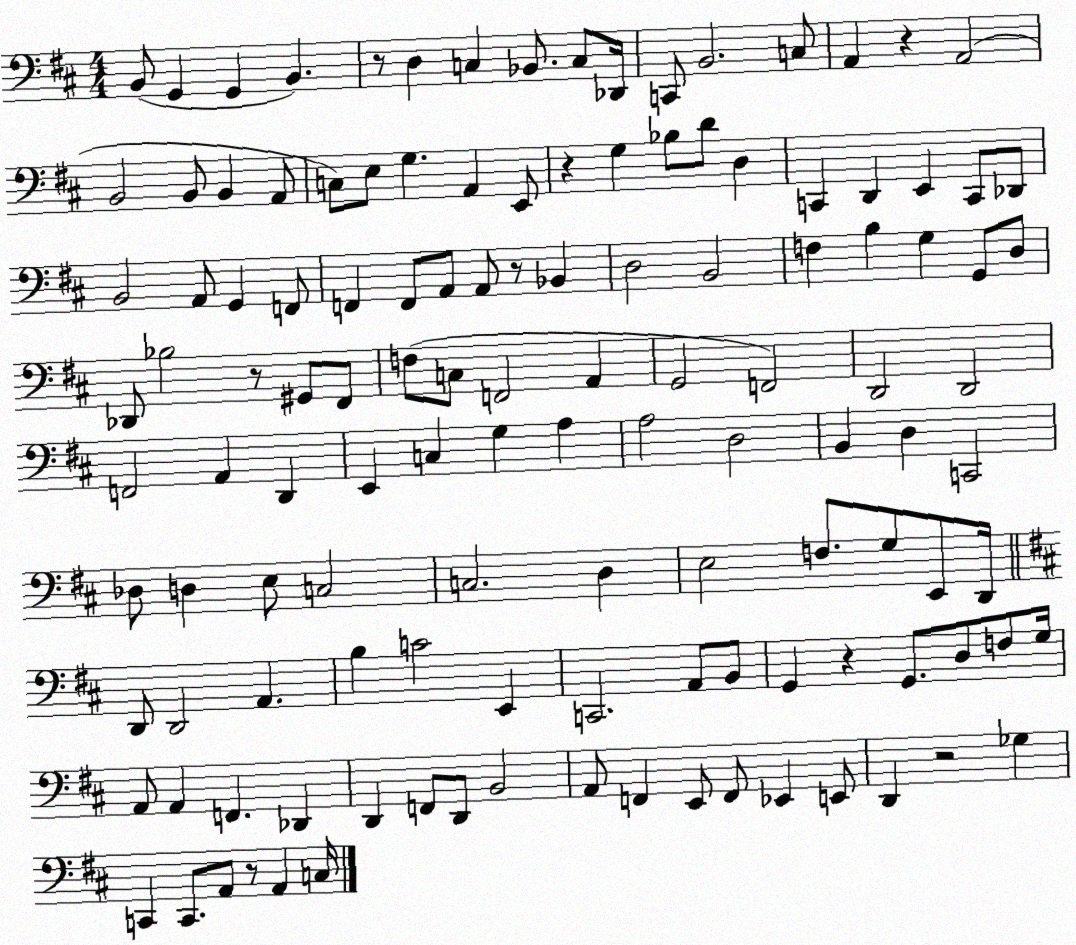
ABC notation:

X:1
T:
M:4/4
L:1/8
K:D clef=bass
(B,, G,,2 G,,2 B,,3) | z D,2 =C,2 _B,,3/2 =C, _D,,/2 | =C,, B,,6 =C, | A,,2 z2 (A,,4 |
B,,4 B,, B,,2 A,, | =C,) E, G,3 A,,2 E,, | z2 G,2 _B, D D,2 | =C,,2 D,,2 E,,2 =C,, _D,, |
B,,4 A,, G,,2 =F,, | =F,,2 =F,, A,, A,, z _B,,2 | D,4 B,,4 | =F,2 B,2 G,2 G,, D, |
_D,, _B,4 z ^G,, F,, | (=F, =C, =F,,4 A,,2 | G,,4 =F,,4) | D,,4 D,,4 |
=F,,4 A,,2 D,,2 | E,,2 =C,2 G,2 A,2 | A,4 D,4 | B,,2 D,2 =C,,4 |
_D, =D,2 E, =C,4 | =C,6 D,2 | E,4 =F,3/2 G, E,, D,,/2 ||
K:Bm clef=bass
D,, D,,4 A,,3 | B,2 =C4 E,,2 | =C,,6 A,, B,, | G,,2 z2 G,,3/2 D, =F, G,/2 |
A,, A,,2 =F,,3 _D,,2 | D,,2 =F,, D,, B,,4 | A,, =F,,2 E,, =F,, _E,,2 =E,, | D,,2 z4 _G,2 |
=C,,2 =C,,3/2 A,, z A,,2 =C,/2 |]